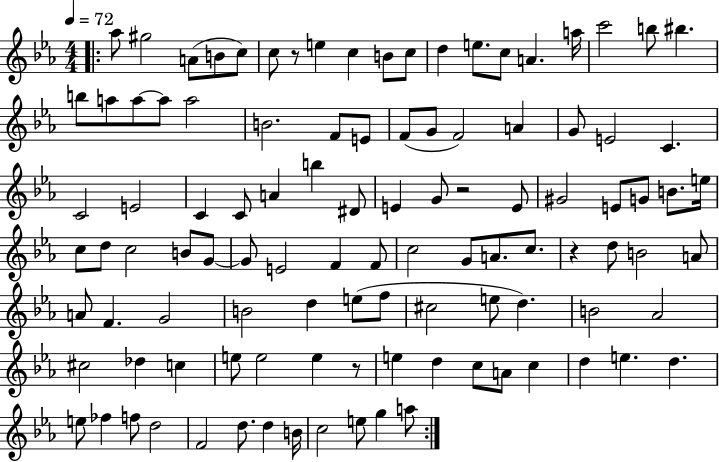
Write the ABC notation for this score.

X:1
T:
M:4/4
L:1/8
Q:1/4=72
K:Eb
|: a ^g4 (=A =B c) | c z =e2 c2 =B c | d2 =e3/2 c =A3 =a/2 | c'4 =b ^b3 |
=b =a =a- =a =a4 | =B6 F =E | (F G F4) =A2 | G =E4 C3 |
C4 =E4 | C2 C =A2 =b2 ^D | =E2 G z4 =E | ^G4 =E =G =B3/2 =e/2 |
c d c4 =B G- | G =E4 F2 F | c4 G =A3/2 c3/2 | z2 d =B4 =A |
=A F3 G4 | =B4 d2 (=e f | ^c4 =e d3) | =B4 A4 |
^c4 _d2 =c2 | =e =e4 =e2 z | =e2 d2 c =A c2 | d2 =e3 d3 |
=e _f2 =f d4 | F4 d3/2 d2 =B/2 | c4 =e g2 =a :|